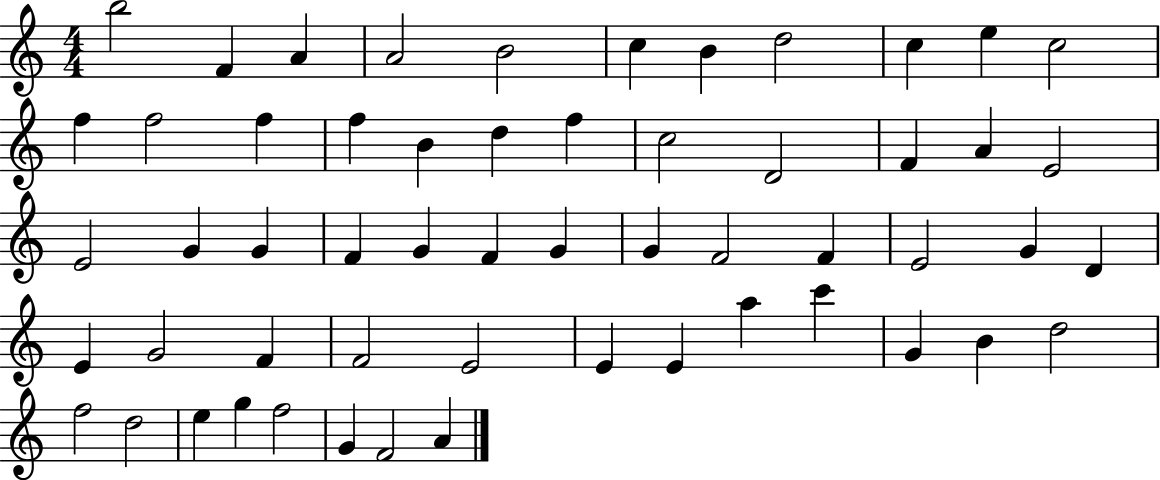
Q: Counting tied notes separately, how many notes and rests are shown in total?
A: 56